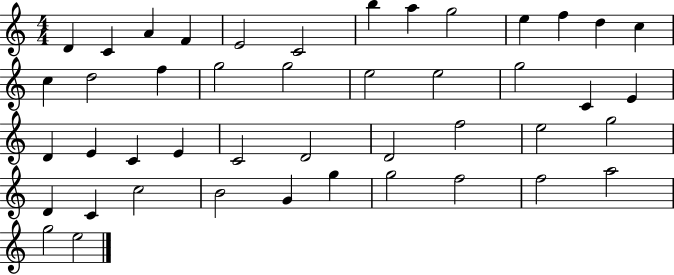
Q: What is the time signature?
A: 4/4